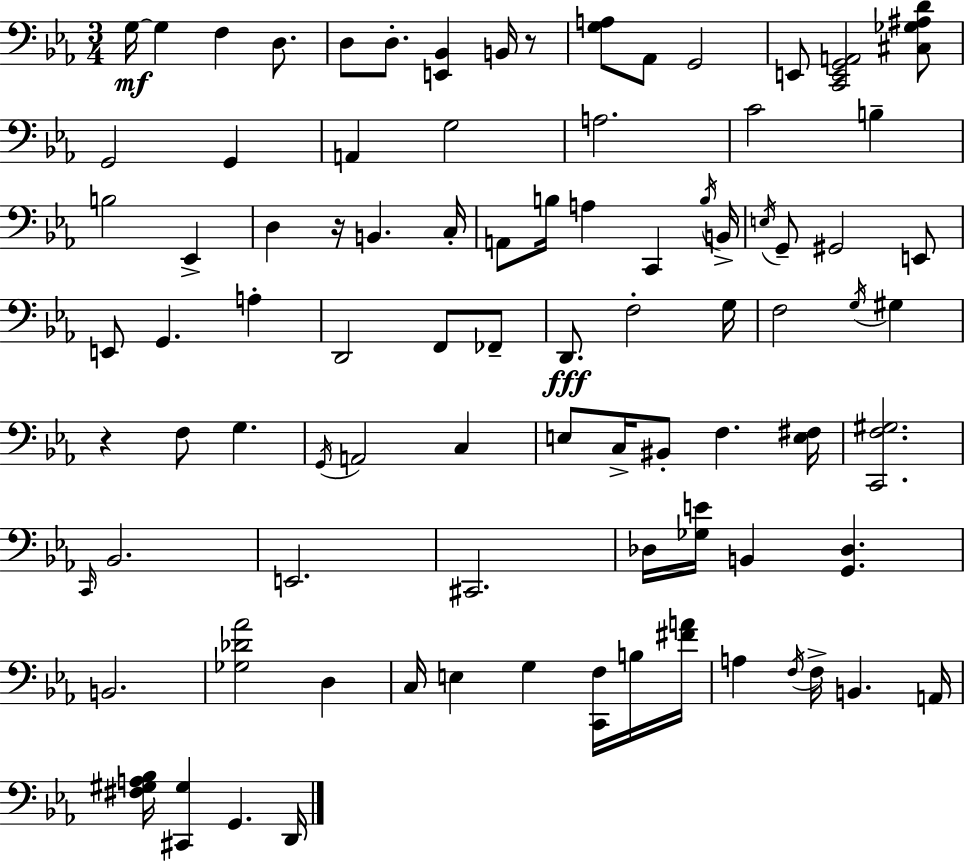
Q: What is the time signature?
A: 3/4